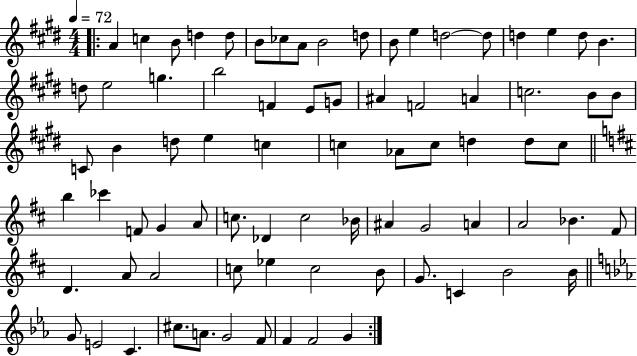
A4/q C5/q B4/e D5/q D5/e B4/e Cb5/e A4/e B4/h D5/e B4/e E5/q D5/h D5/e D5/q E5/q D5/e B4/q. D5/e E5/h G5/q. B5/h F4/q E4/e G4/e A#4/q F4/h A4/q C5/h. B4/e B4/e C4/e B4/q D5/e E5/q C5/q C5/q Ab4/e C5/e D5/q D5/e C5/e B5/q Cb6/q F4/e G4/q A4/e C5/e. Db4/q C5/h Bb4/s A#4/q G4/h A4/q A4/h Bb4/q. F#4/e D4/q. A4/e A4/h C5/e Eb5/q C5/h B4/e G4/e. C4/q B4/h B4/s G4/e E4/h C4/q. C#5/e. A4/e. G4/h F4/e F4/q F4/h G4/q